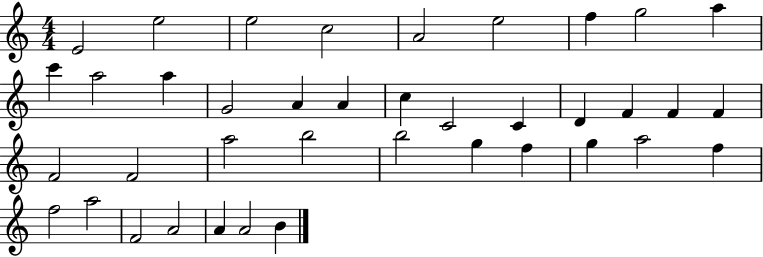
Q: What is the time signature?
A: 4/4